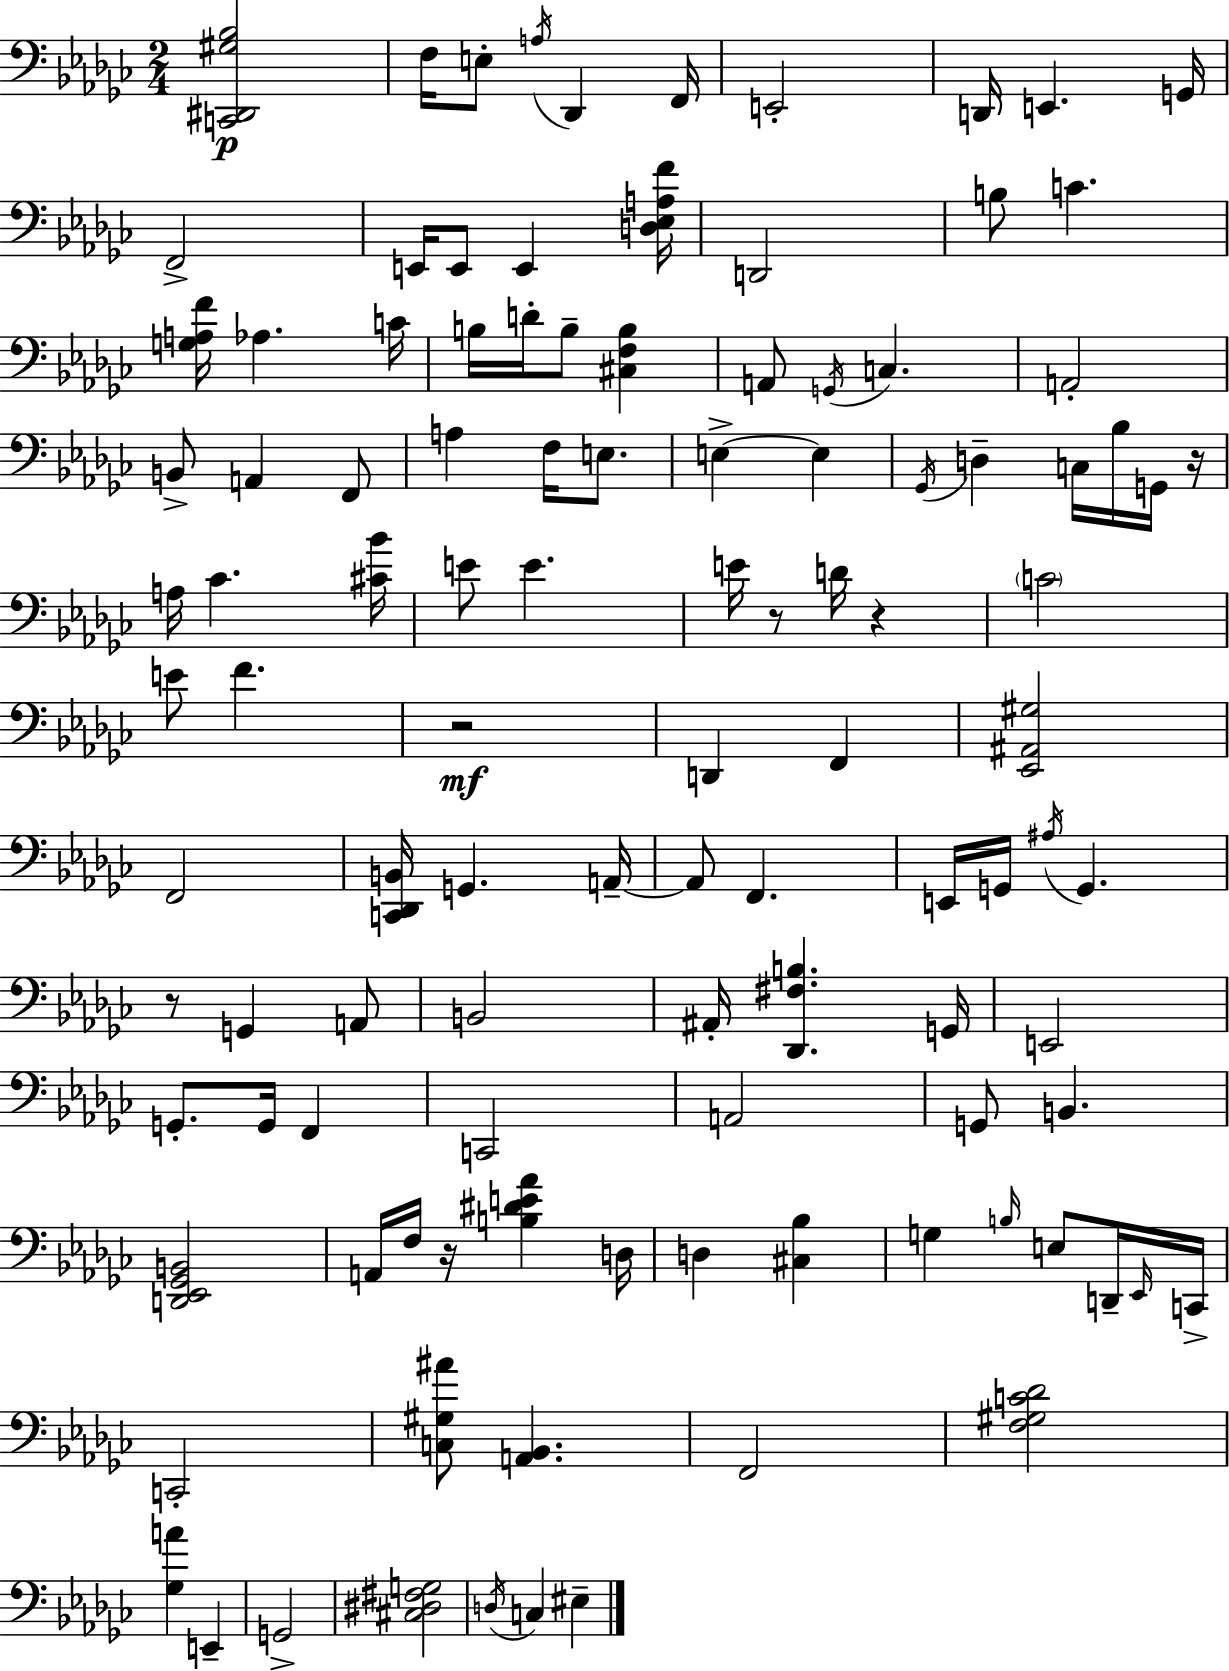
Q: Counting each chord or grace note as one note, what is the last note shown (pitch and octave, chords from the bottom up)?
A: E#3